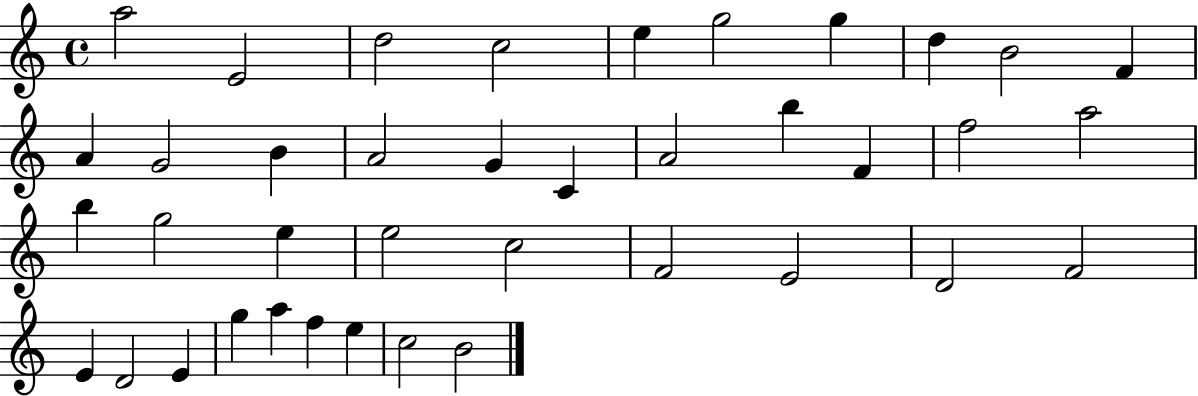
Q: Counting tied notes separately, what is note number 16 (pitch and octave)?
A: C4